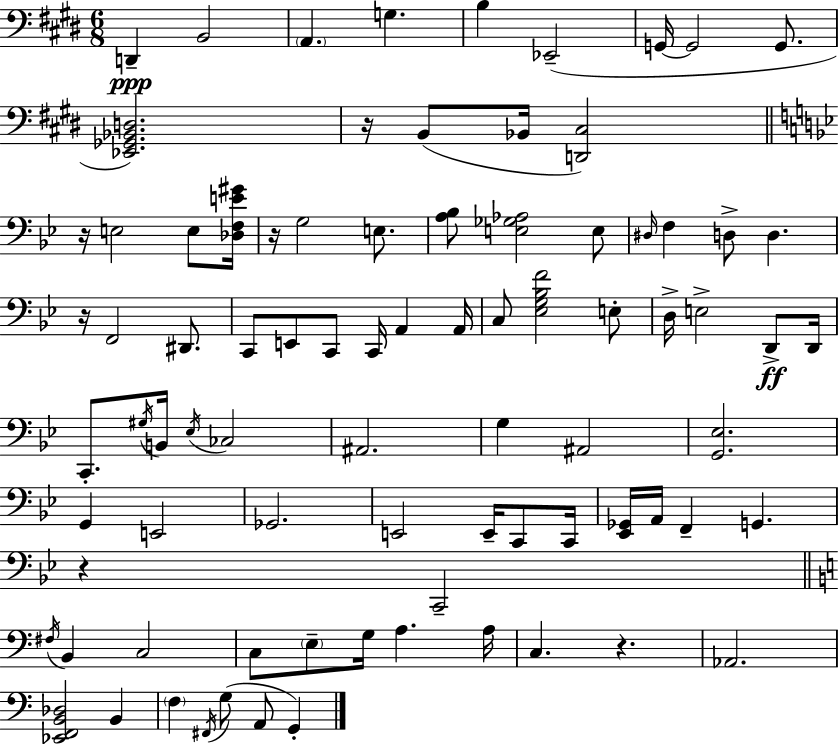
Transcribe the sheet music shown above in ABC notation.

X:1
T:
M:6/8
L:1/8
K:E clef=bass
!ppp!!tenuto!=D,,2 B,,4 | A,,3 =G,3 | B,2 (!tenuto!_E,,4 | =G,,/2- =G,,4 =G,,3/2 |
[_E,,_G,,_B,,=D,]6) | z/2 (B,, _B,,/2 [=D,,C,]4) ||
K:Bb clef=bass
z/2 =E,4 =E, [_D,F,=E^G]/2 | z/2 G,4 =E,3/2 | [A,B,] [=E,_G,_A,]4 =E, | {^D,/2} F,2 !accent!=D, =D,3 |
z/2 F,,4 ^D,,3/2 | C,, =E,, C,, C,,/2 A,,2 A,,/2 | C, [E,G,B,F]4 .=E, | !accent!D,/2 !accent!=E,4 !ff!!accent!D,, D,,/2 |
.C,,3/2 {/^G,/2} =B,,/2 {/E,/2} _C,4 | ^A,,6 | G,2 ^A,,4 | [G,,E,]6 |
G,,2 =E,,4 | _G,,6 | =E,,4 !tenuto!=E,,/2 C,, C,,/2 | [E,,_G,,]/2 A,,/2 !tenuto!F,,2 =G,,3 |
z2 !tenuto!C,,4 ||
K:C clef=bass
{/^F,/2} B,,2 C,4 | C, !tenuto!E, G,/2 A,3 A,/2 | C,3 z3 | _A,,6 |
[_E,,F,,B,,_D,]4 B,,2 | F,2 {/^F,,/2} (G, A,, .G,,2) |]